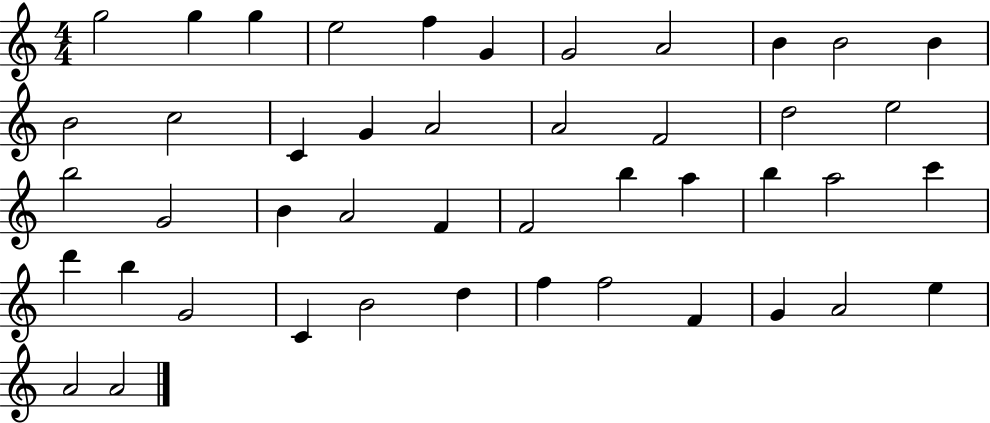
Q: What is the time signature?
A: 4/4